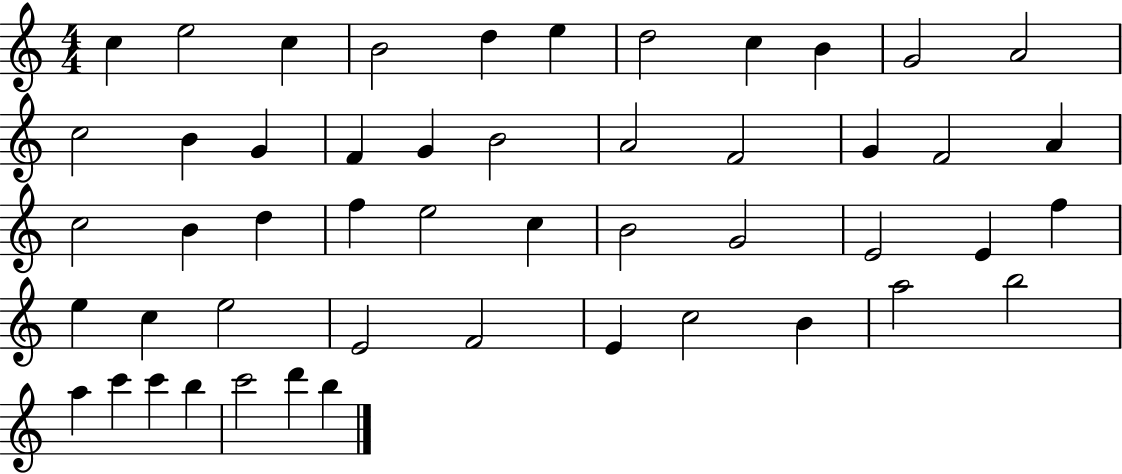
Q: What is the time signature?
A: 4/4